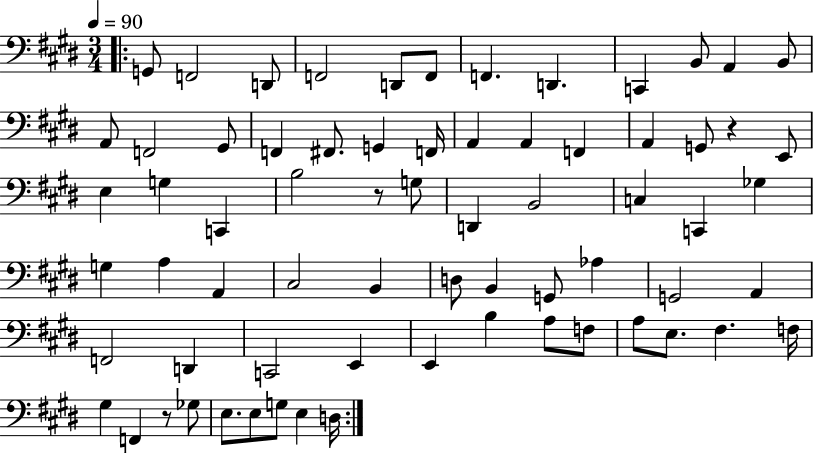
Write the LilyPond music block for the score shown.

{
  \clef bass
  \numericTimeSignature
  \time 3/4
  \key e \major
  \tempo 4 = 90
  \repeat volta 2 { \bar ".|:" g,8 f,2 d,8 | f,2 d,8 f,8 | f,4. d,4. | c,4 b,8 a,4 b,8 | \break a,8 f,2 gis,8 | f,4 fis,8. g,4 f,16 | a,4 a,4 f,4 | a,4 g,8 r4 e,8 | \break e4 g4 c,4 | b2 r8 g8 | d,4 b,2 | c4 c,4 ges4 | \break g4 a4 a,4 | cis2 b,4 | d8 b,4 g,8 aes4 | g,2 a,4 | \break f,2 d,4 | c,2 e,4 | e,4 b4 a8 f8 | a8 e8. fis4. f16 | \break gis4 f,4 r8 ges8 | e8. e8 g8 e4 d16 | }
}